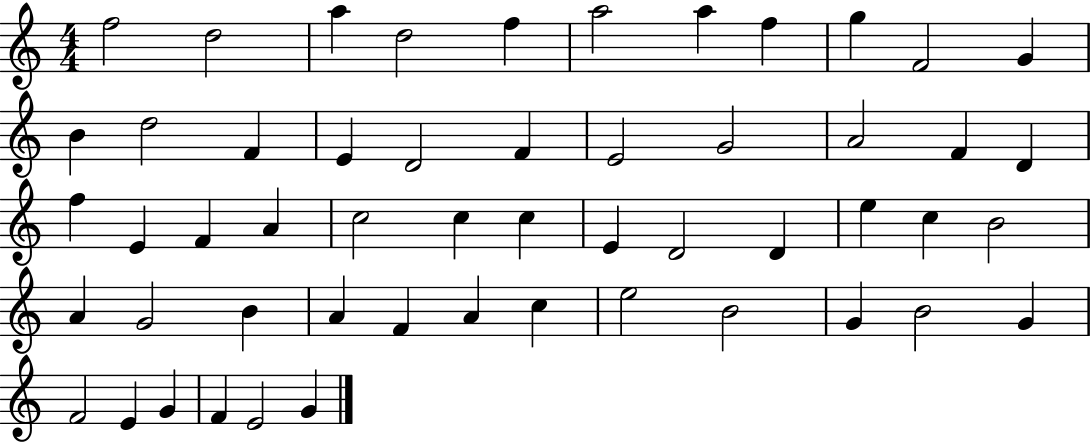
F5/h D5/h A5/q D5/h F5/q A5/h A5/q F5/q G5/q F4/h G4/q B4/q D5/h F4/q E4/q D4/h F4/q E4/h G4/h A4/h F4/q D4/q F5/q E4/q F4/q A4/q C5/h C5/q C5/q E4/q D4/h D4/q E5/q C5/q B4/h A4/q G4/h B4/q A4/q F4/q A4/q C5/q E5/h B4/h G4/q B4/h G4/q F4/h E4/q G4/q F4/q E4/h G4/q